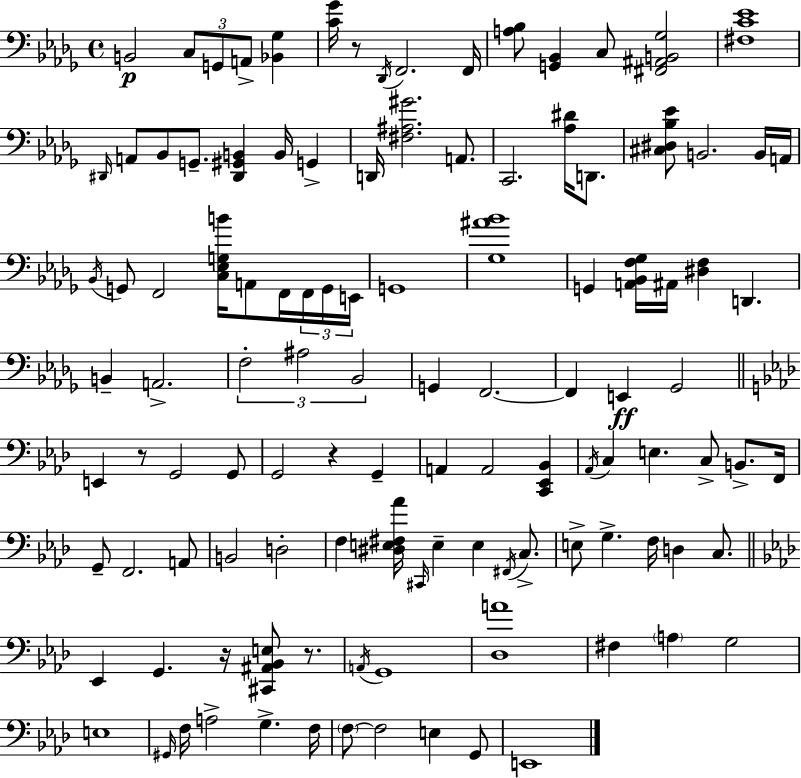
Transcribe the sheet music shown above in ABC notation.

X:1
T:
M:C
L:1/8
K:Bbm clef=bass
!p!=B,,4 (3C, =G,, !accent!=A,, [_B,,_G,]2 | [CG]/2 z {/D,,/2} F,,6 F,,/2 | [=A,B,] [=G,,B,,]2 C, [^F,,^A,,=B,,_G,]4 | [^F,CE]8 |
{^D,,/2} =A,, B,, !tenuto!=G,,3/2 [^D,,^G,,=B,,]2 =B,,/2 !accent!=G,,2 | =D,,/2 [^F,^A,^G]6 =A,,3/2 | C,,6 [A,^D]/2 =D,,3/2 | [^C,^D,B,E] =B,,6 =B,,/2 =A,,/2 |
{/B,,/2} =G,, F,,4 [C,E,=G,=B]/2 =A,, F,,/2 (3F,,/2 =G,,/2 =E,,/2 | =G,,8 | [G,^AB]8 | =G,,2 [=A,,B,,F,_G,]/2 ^A,,/2 [^D,F,]2 =D,,3 |
!tenuto!=B,,2 !accent!=A,,6 | (3.F,4 ^A,4 B,,4 | =G,,2 F,,6- | F,,2 !ff!=E,,2 G,,4 ||
K:Ab clef=bass
=E,,2 z G,,4 G,, | G,,4 z2 !tenuto!G,,2 | =A,,2 =A,,4 [C,,E,,B,,]2 | {/A,,/2} C,2 =E,3 !accent!C, !accent!=B,,3/2 F,,/2 |
!tenuto!G,, F,,6 =A,, | =B,,4 .=D,4 | F,2 [^D,=E,^F,A]/2 {^C,,/2} !tenuto!=E,2 =E,2 {/^F,,/2} !accent!=C,3/2 | !accent!=E, !accent!G,3 F,/2 =D,2 C,3/2 ||
K:Fm clef=bass
E,,2 G,,3 z/2 [^C,,^A,,B,,=E,] z3/2 | {/=A,,/2} G,,8 | [D,=A]8 | ^F,2 =A,2 G,4 |
=E,8 | {^G,,/2} F,/2 !accent!=A,4 !accent!=G,3 F,/2 | F,- F,4 =E,2 G,, | =E,,8 |]